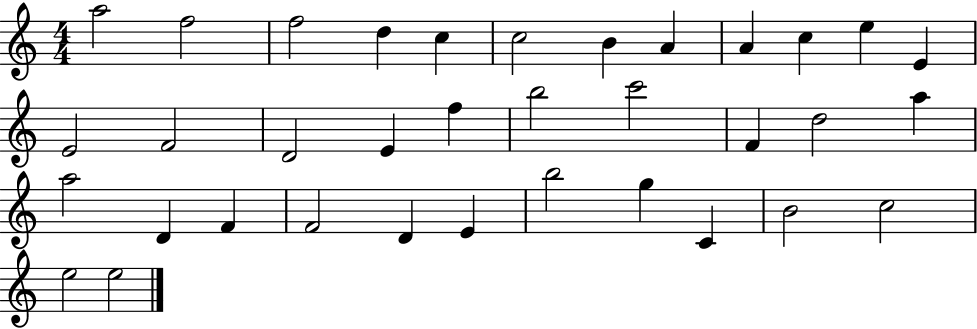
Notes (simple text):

A5/h F5/h F5/h D5/q C5/q C5/h B4/q A4/q A4/q C5/q E5/q E4/q E4/h F4/h D4/h E4/q F5/q B5/h C6/h F4/q D5/h A5/q A5/h D4/q F4/q F4/h D4/q E4/q B5/h G5/q C4/q B4/h C5/h E5/h E5/h